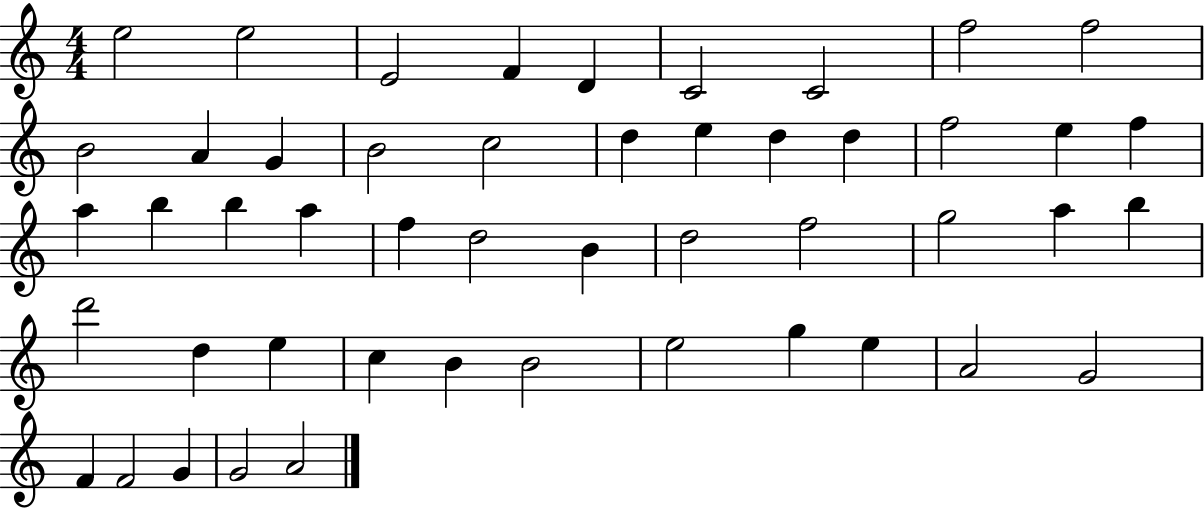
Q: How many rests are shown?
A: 0